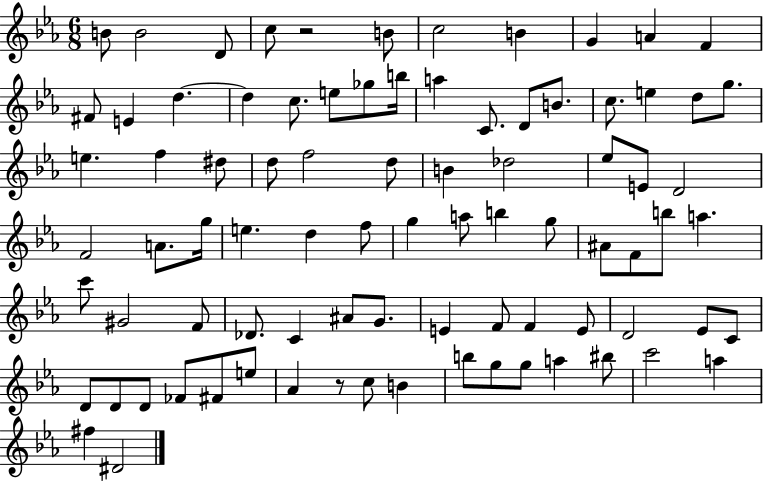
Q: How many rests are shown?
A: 2